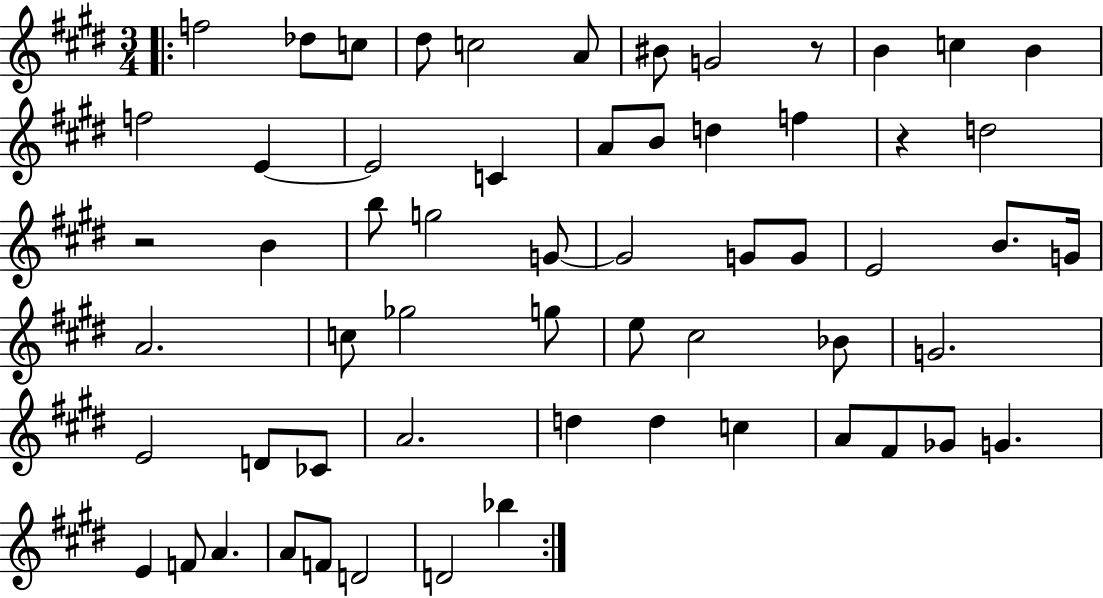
{
  \clef treble
  \numericTimeSignature
  \time 3/4
  \key e \major
  \repeat volta 2 { \bar ".|:" f''2 des''8 c''8 | dis''8 c''2 a'8 | bis'8 g'2 r8 | b'4 c''4 b'4 | \break f''2 e'4~ | e'2 c'4 | a'8 b'8 d''4 f''4 | r4 d''2 | \break r2 b'4 | b''8 g''2 g'8~ | g'2 g'8 g'8 | e'2 b'8. g'16 | \break a'2. | c''8 ges''2 g''8 | e''8 cis''2 bes'8 | g'2. | \break e'2 d'8 ces'8 | a'2. | d''4 d''4 c''4 | a'8 fis'8 ges'8 g'4. | \break e'4 f'8 a'4. | a'8 f'8 d'2 | d'2 bes''4 | }
}